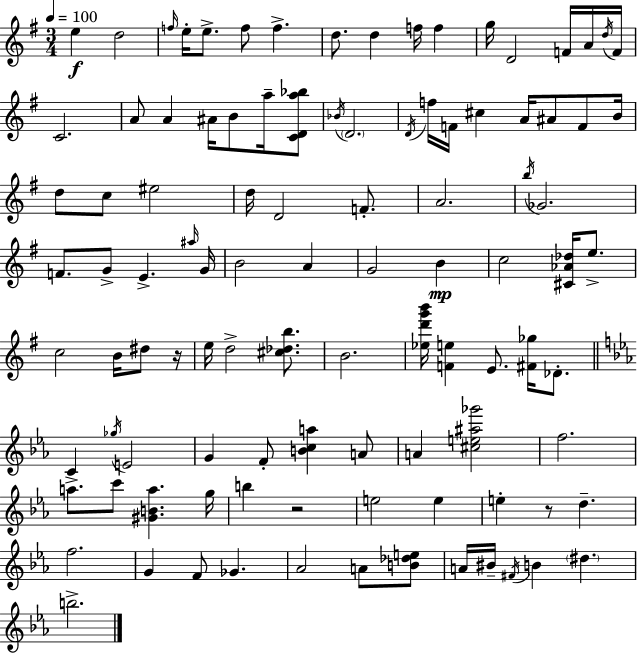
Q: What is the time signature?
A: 3/4